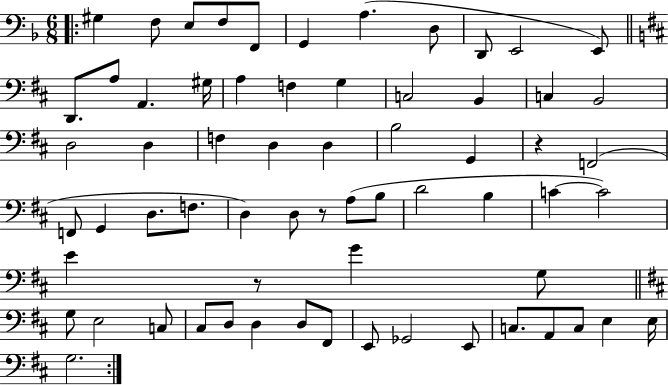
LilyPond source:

{
  \clef bass
  \numericTimeSignature
  \time 6/8
  \key f \major
  \repeat volta 2 { \bar ".|:" gis4 f8 e8 f8 f,8 | g,4 a4.( d8 | d,8 e,2 e,8) | \bar "||" \break \key b \minor d,8. a8 a,4. gis16 | a4 f4 g4 | c2 b,4 | c4 b,2 | \break d2 d4 | f4 d4 d4 | b2 g,4 | r4 f,2( | \break f,8 g,4 d8. f8. | d4) d8 r8 a8( b8 | d'2 b4 | c'4~ c'2) | \break e'4 r8 g'4 g8 | \bar "||" \break \key b \minor g8 e2 c8 | cis8 d8 d4 d8 fis,8 | e,8 ges,2 e,8 | c8. a,8 c8 e4 e16 | \break g2. | }
}